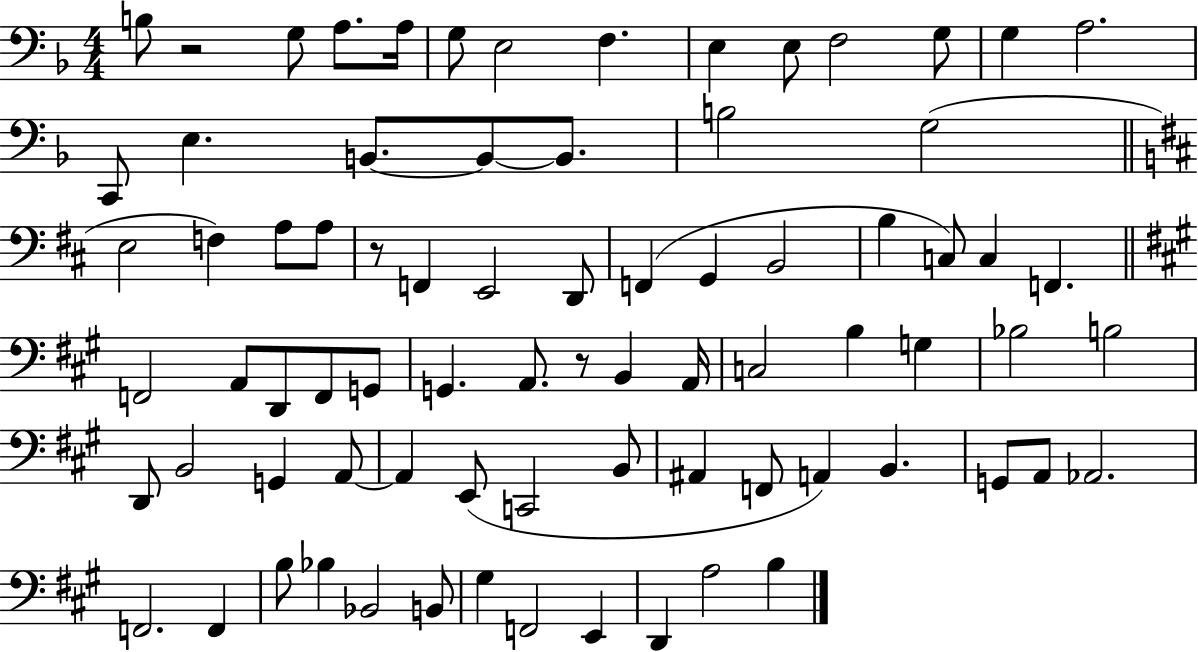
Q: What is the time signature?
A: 4/4